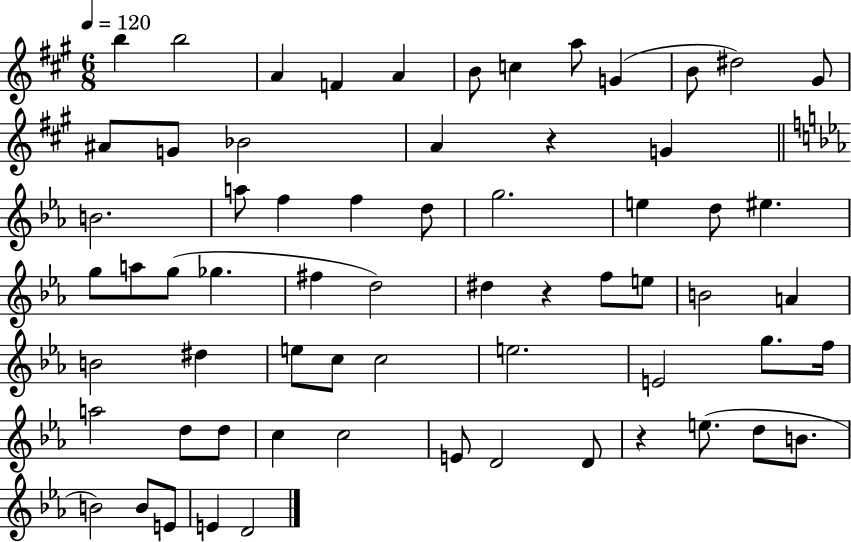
{
  \clef treble
  \numericTimeSignature
  \time 6/8
  \key a \major
  \tempo 4 = 120
  b''4 b''2 | a'4 f'4 a'4 | b'8 c''4 a''8 g'4( | b'8 dis''2) gis'8 | \break ais'8 g'8 bes'2 | a'4 r4 g'4 | \bar "||" \break \key ees \major b'2. | a''8 f''4 f''4 d''8 | g''2. | e''4 d''8 eis''4. | \break g''8 a''8 g''8( ges''4. | fis''4 d''2) | dis''4 r4 f''8 e''8 | b'2 a'4 | \break b'2 dis''4 | e''8 c''8 c''2 | e''2. | e'2 g''8. f''16 | \break a''2 d''8 d''8 | c''4 c''2 | e'8 d'2 d'8 | r4 e''8.( d''8 b'8. | \break b'2) b'8 e'8 | e'4 d'2 | \bar "|."
}